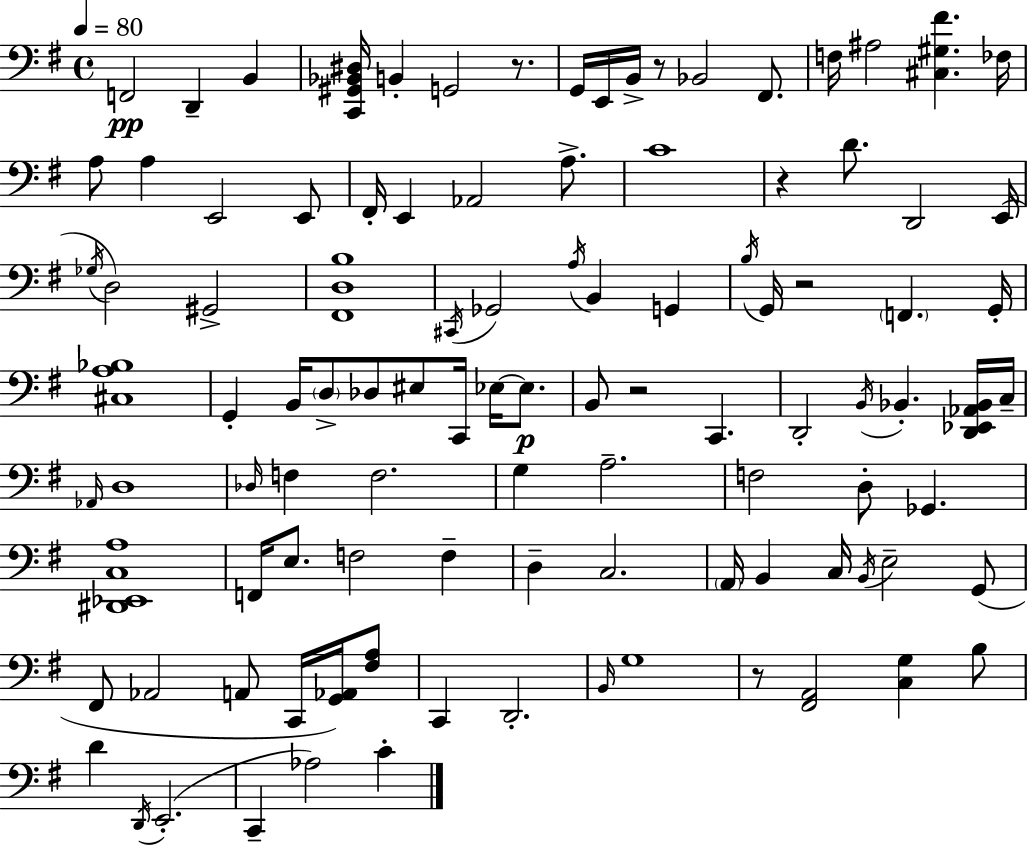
F2/h D2/q B2/q [C2,G#2,Bb2,D#3]/s B2/q G2/h R/e. G2/s E2/s B2/s R/e Bb2/h F#2/e. F3/s A#3/h [C#3,G#3,F#4]/q. Fb3/s A3/e A3/q E2/h E2/e F#2/s E2/q Ab2/h A3/e. C4/w R/q D4/e. D2/h E2/s {Gb3/s} D3/h G#2/h [F#2,D3,B3]/w {C#2/s} Gb2/h {A3/s} B2/q G2/q {B3/s} G2/s R/h F2/q. G2/s [C#3,A3,Bb3]/w G2/q B2/s D3/e Db3/e E#3/e C2/s Eb3/s Eb3/e. B2/e R/h C2/q. D2/h {B2/s} Bb2/q. [D2,Eb2,Ab2,Bb2]/s C3/s {Ab2/s} D3/w {Db3/s} F3/q F3/h. G3/q A3/h. F3/h D3/e Gb2/q. [D#2,Eb2,C3,A3]/w F2/s E3/e. F3/h F3/q D3/q C3/h. A2/s B2/q C3/s {B2/s} E3/h G2/e F#2/e Ab2/h A2/e C2/s [G2,Ab2]/s [F#3,A3]/e C2/q D2/h. {B2/s} G3/w R/e [F#2,A2]/h [C3,G3]/q B3/e D4/q {D2/s} E2/h. C2/q Ab3/h C4/q